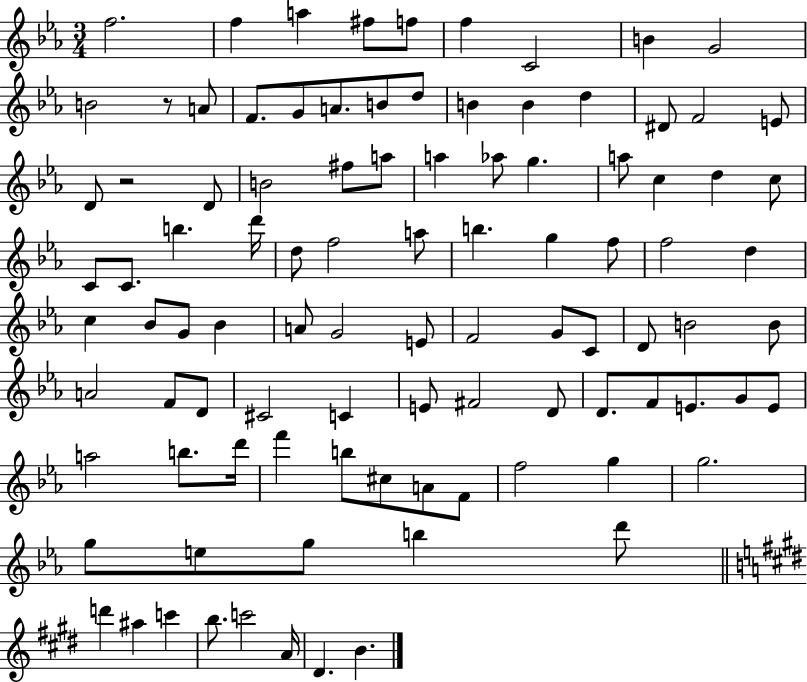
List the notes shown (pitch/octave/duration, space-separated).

F5/h. F5/q A5/q F#5/e F5/e F5/q C4/h B4/q G4/h B4/h R/e A4/e F4/e. G4/e A4/e. B4/e D5/e B4/q B4/q D5/q D#4/e F4/h E4/e D4/e R/h D4/e B4/h F#5/e A5/e A5/q Ab5/e G5/q. A5/e C5/q D5/q C5/e C4/e C4/e. B5/q. D6/s D5/e F5/h A5/e B5/q. G5/q F5/e F5/h D5/q C5/q Bb4/e G4/e Bb4/q A4/e G4/h E4/e F4/h G4/e C4/e D4/e B4/h B4/e A4/h F4/e D4/e C#4/h C4/q E4/e F#4/h D4/e D4/e. F4/e E4/e. G4/e E4/e A5/h B5/e. D6/s F6/q B5/e C#5/e A4/e F4/e F5/h G5/q G5/h. G5/e E5/e G5/e B5/q D6/e D6/q A#5/q C6/q B5/e. C6/h A4/s D#4/q. B4/q.